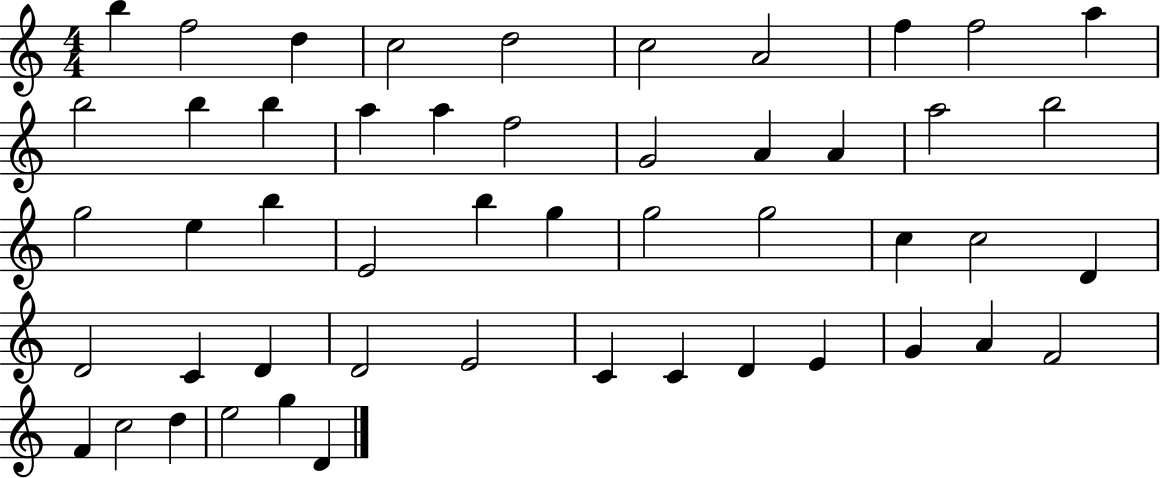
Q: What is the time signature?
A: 4/4